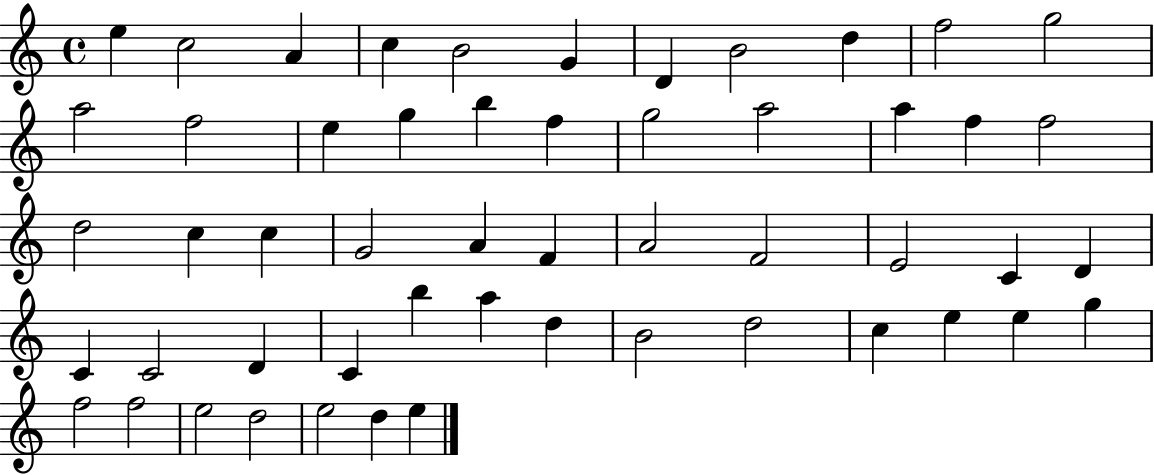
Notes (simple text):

E5/q C5/h A4/q C5/q B4/h G4/q D4/q B4/h D5/q F5/h G5/h A5/h F5/h E5/q G5/q B5/q F5/q G5/h A5/h A5/q F5/q F5/h D5/h C5/q C5/q G4/h A4/q F4/q A4/h F4/h E4/h C4/q D4/q C4/q C4/h D4/q C4/q B5/q A5/q D5/q B4/h D5/h C5/q E5/q E5/q G5/q F5/h F5/h E5/h D5/h E5/h D5/q E5/q